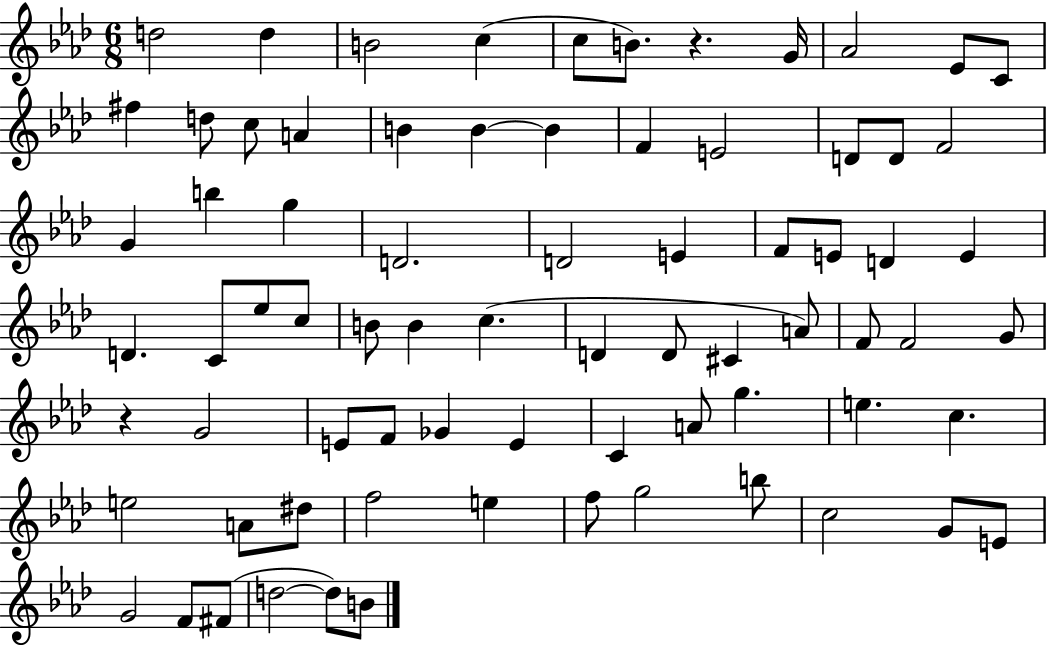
X:1
T:
M:6/8
L:1/8
K:Ab
=d4 =d2 | =B4 (c2 | c =B3/2) z3 G/2 | A4 E C |
^f2 =d c =A2 | =B2 =B2- =B2 | F2 =E4 | =D =D F4 |
G2 =b2 g2 | =D6 | =D4 =E2 | F =E =D2 =E2 |
=D3 C e c | =B =B2 (c3 | =D2 =D ^C2 =A) | F F4 G |
z2 G4 | =E F _G2 =E2 | C2 =A g3 | =e3 c3 |
=e4 =A ^d | f4 =e2 | f g4 =b | c4 G =E |
G4 F (^F | =d4- =d) =B |]